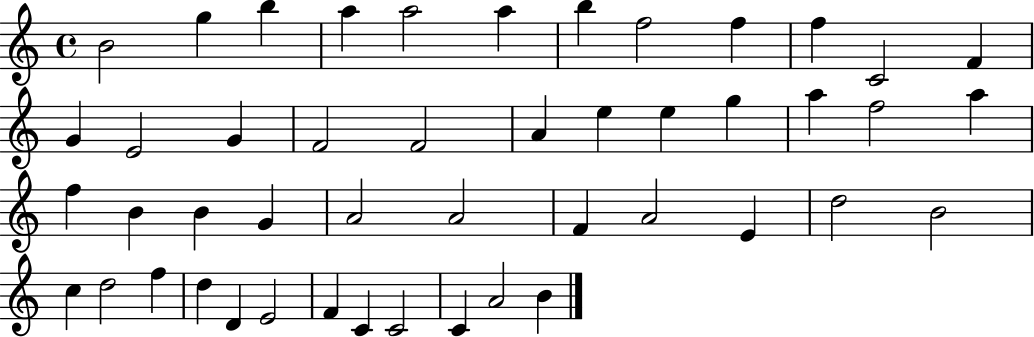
X:1
T:
M:C
L:1/8
K:C
B4 g2 b2 | a2 a4 a2 | b2 f4 f2 | f2 C4 F2 |
G2 E4 G2 | F4 F4 | A2 e2 e2 g2 | a2 f4 a2 |
f2 B2 B2 G2 | A4 A4 | F2 A4 E2 | d4 B4 |
c2 d4 f2 | d2 D2 E4 | F2 C2 C4 | C2 A4 B2 |]